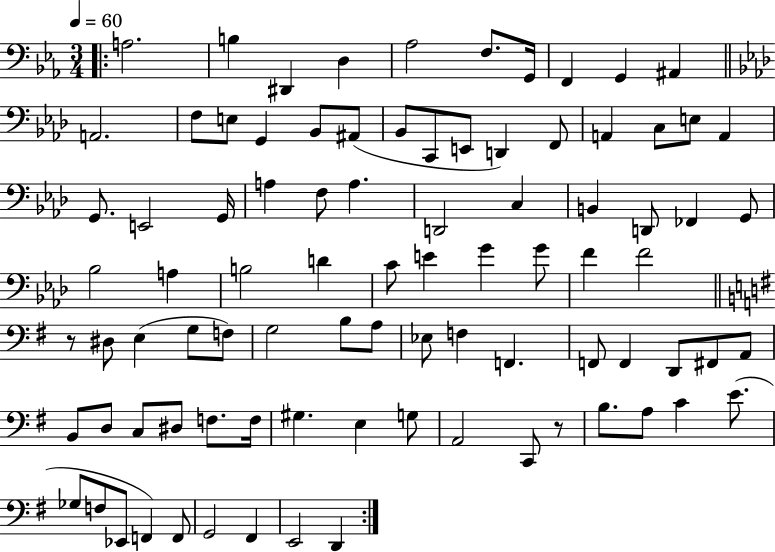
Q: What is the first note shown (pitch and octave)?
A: A3